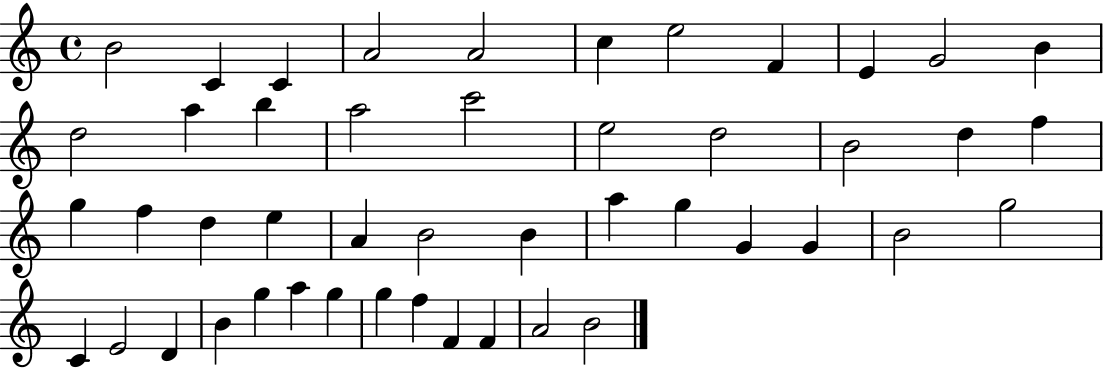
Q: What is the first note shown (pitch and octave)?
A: B4